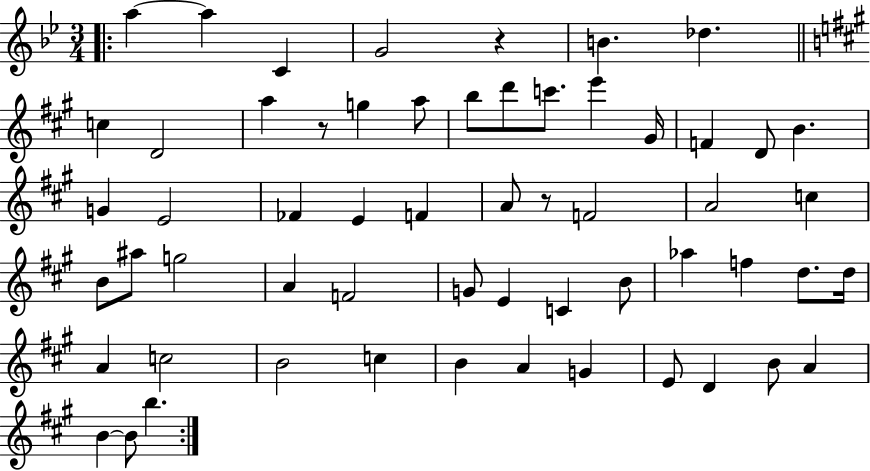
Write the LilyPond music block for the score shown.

{
  \clef treble
  \numericTimeSignature
  \time 3/4
  \key bes \major
  \repeat volta 2 { \bar ".|:" a''4~ a''4 c'4 | g'2 r4 | b'4. des''4. | \bar "||" \break \key a \major c''4 d'2 | a''4 r8 g''4 a''8 | b''8 d'''8 c'''8. e'''4 gis'16 | f'4 d'8 b'4. | \break g'4 e'2 | fes'4 e'4 f'4 | a'8 r8 f'2 | a'2 c''4 | \break b'8 ais''8 g''2 | a'4 f'2 | g'8 e'4 c'4 b'8 | aes''4 f''4 d''8. d''16 | \break a'4 c''2 | b'2 c''4 | b'4 a'4 g'4 | e'8 d'4 b'8 a'4 | \break b'4~ b'8 b''4. | }
}